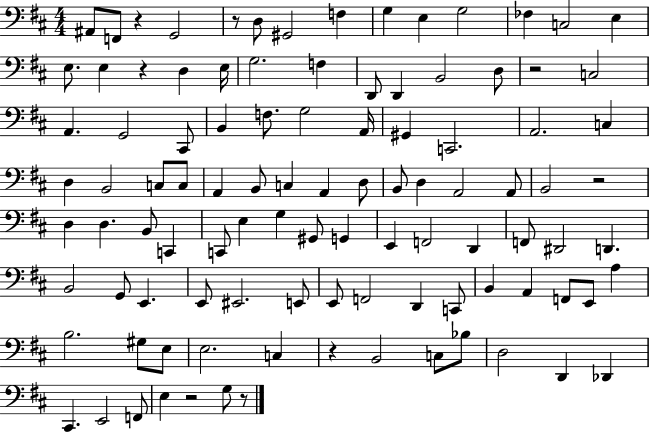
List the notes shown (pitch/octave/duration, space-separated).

A#2/e F2/e R/q G2/h R/e D3/e G#2/h F3/q G3/q E3/q G3/h Fb3/q C3/h E3/q E3/e. E3/q R/q D3/q E3/s G3/h. F3/q D2/e D2/q B2/h D3/e R/h C3/h A2/q. G2/h C#2/e B2/q F3/e. G3/h A2/s G#2/q C2/h. A2/h. C3/q D3/q B2/h C3/e C3/e A2/q B2/e C3/q A2/q D3/e B2/e D3/q A2/h A2/e B2/h R/h D3/q D3/q. B2/e C2/q C2/e E3/q G3/q G#2/e G2/q E2/q F2/h D2/q F2/e D#2/h D2/q. B2/h G2/e E2/q. E2/e E#2/h. E2/e E2/e F2/h D2/q C2/e B2/q A2/q F2/e E2/e A3/q B3/h. G#3/e E3/e E3/h. C3/q R/q B2/h C3/e Bb3/e D3/h D2/q Db2/q C#2/q. E2/h F2/e E3/q R/h G3/e R/e